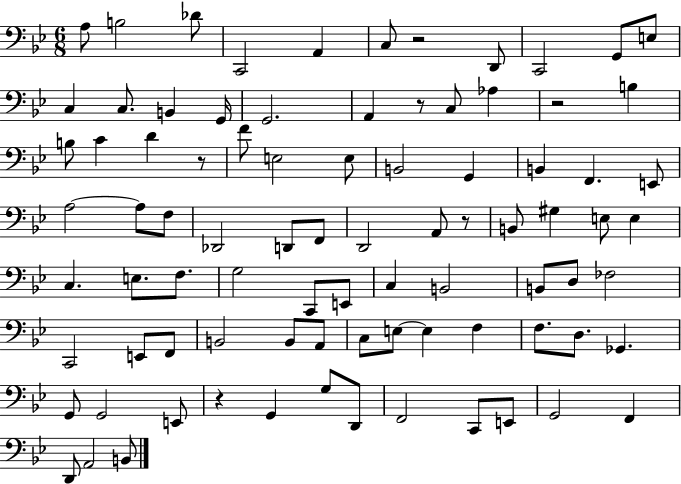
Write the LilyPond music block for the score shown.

{
  \clef bass
  \numericTimeSignature
  \time 6/8
  \key bes \major
  a8 b2 des'8 | c,2 a,4 | c8 r2 d,8 | c,2 g,8 e8 | \break c4 c8. b,4 g,16 | g,2. | a,4 r8 c8 aes4 | r2 b4 | \break b8 c'4 d'4 r8 | f'8 e2 e8 | b,2 g,4 | b,4 f,4. e,8 | \break a2~ a8 f8 | des,2 d,8 f,8 | d,2 a,8 r8 | b,8 gis4 e8 e4 | \break c4. e8. f8. | g2 c,8 e,8 | c4 b,2 | b,8 d8 fes2 | \break c,2 e,8 f,8 | b,2 b,8 a,8 | c8 e8~ e4 f4 | f8. d8. ges,4. | \break g,8 g,2 e,8 | r4 g,4 g8 d,8 | f,2 c,8 e,8 | g,2 f,4 | \break d,8 a,2 b,8 | \bar "|."
}